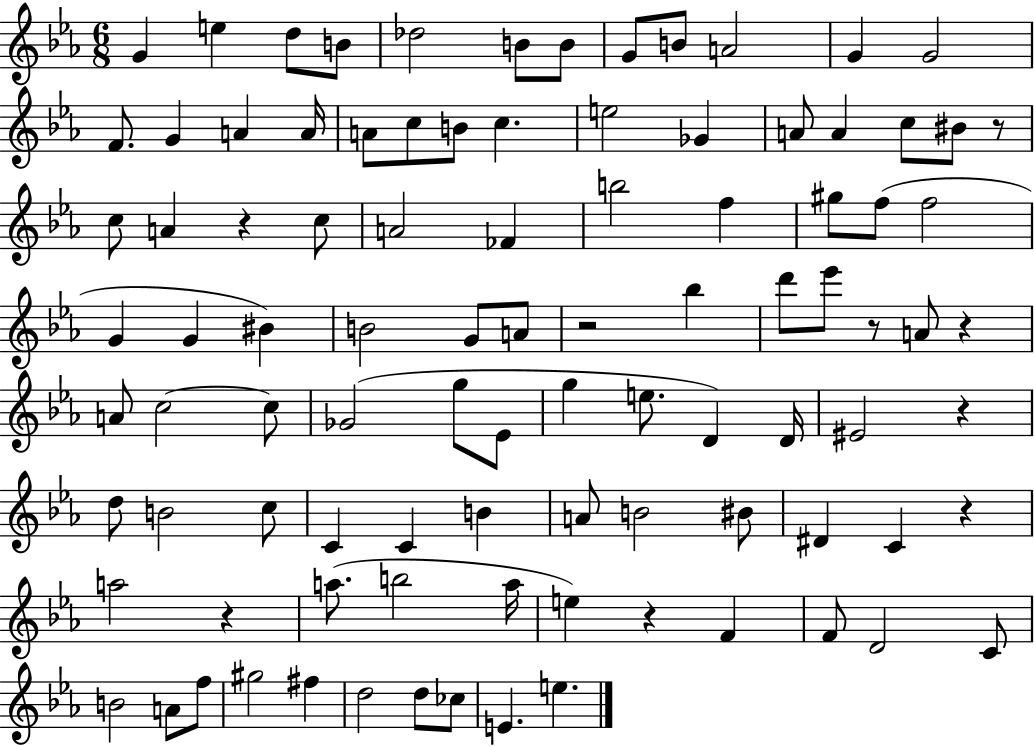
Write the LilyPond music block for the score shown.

{
  \clef treble
  \numericTimeSignature
  \time 6/8
  \key ees \major
  g'4 e''4 d''8 b'8 | des''2 b'8 b'8 | g'8 b'8 a'2 | g'4 g'2 | \break f'8. g'4 a'4 a'16 | a'8 c''8 b'8 c''4. | e''2 ges'4 | a'8 a'4 c''8 bis'8 r8 | \break c''8 a'4 r4 c''8 | a'2 fes'4 | b''2 f''4 | gis''8 f''8( f''2 | \break g'4 g'4 bis'4) | b'2 g'8 a'8 | r2 bes''4 | d'''8 ees'''8 r8 a'8 r4 | \break a'8 c''2~ c''8 | ges'2( g''8 ees'8 | g''4 e''8. d'4) d'16 | eis'2 r4 | \break d''8 b'2 c''8 | c'4 c'4 b'4 | a'8 b'2 bis'8 | dis'4 c'4 r4 | \break a''2 r4 | a''8.( b''2 a''16 | e''4) r4 f'4 | f'8 d'2 c'8 | \break b'2 a'8 f''8 | gis''2 fis''4 | d''2 d''8 ces''8 | e'4. e''4. | \break \bar "|."
}